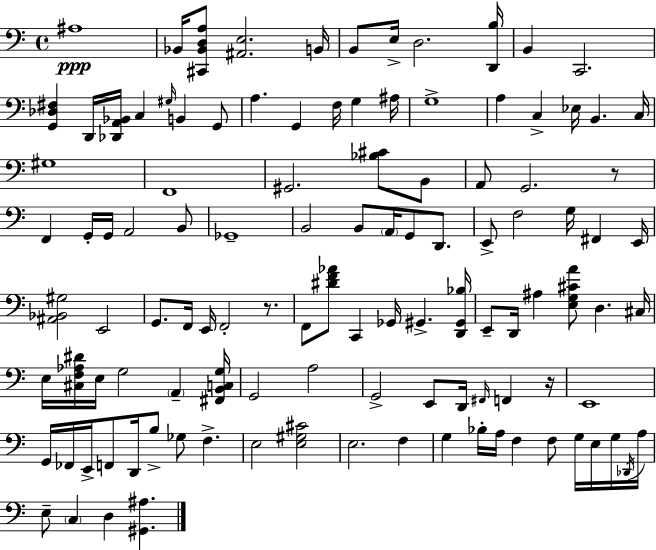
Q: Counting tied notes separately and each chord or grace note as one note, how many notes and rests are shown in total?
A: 113